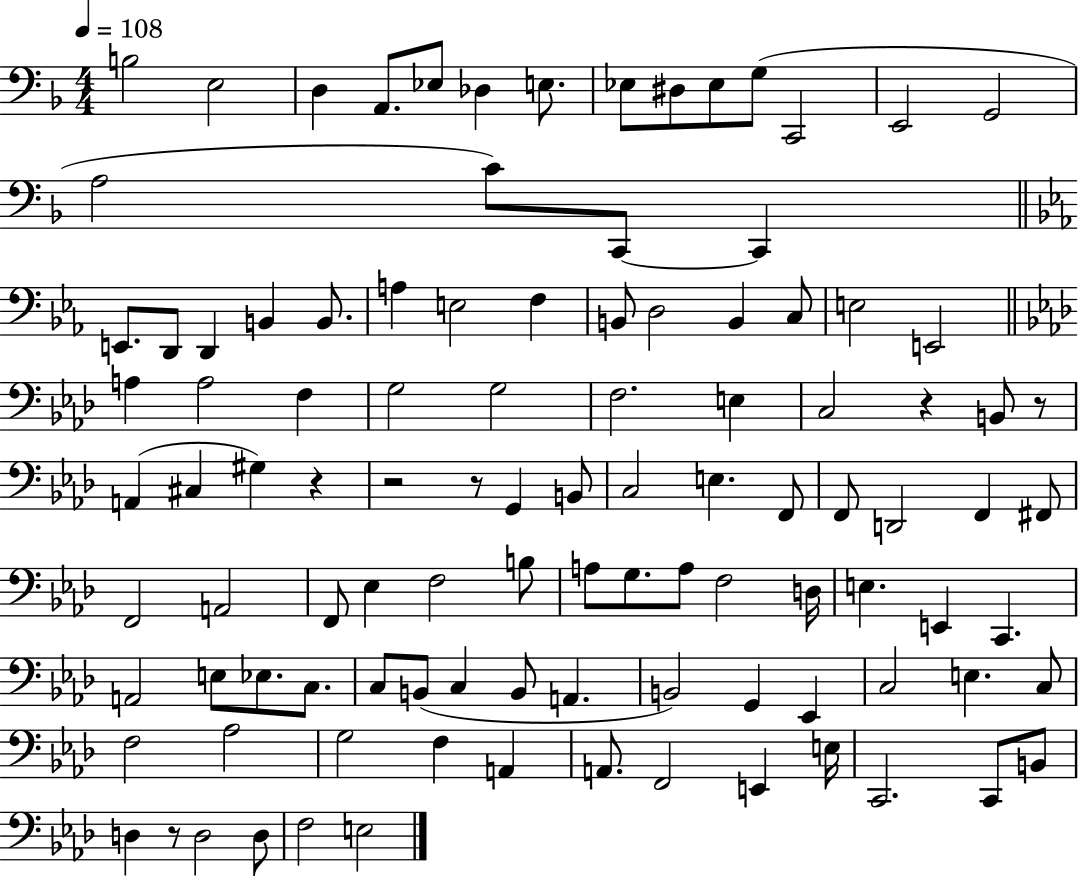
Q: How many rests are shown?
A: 6